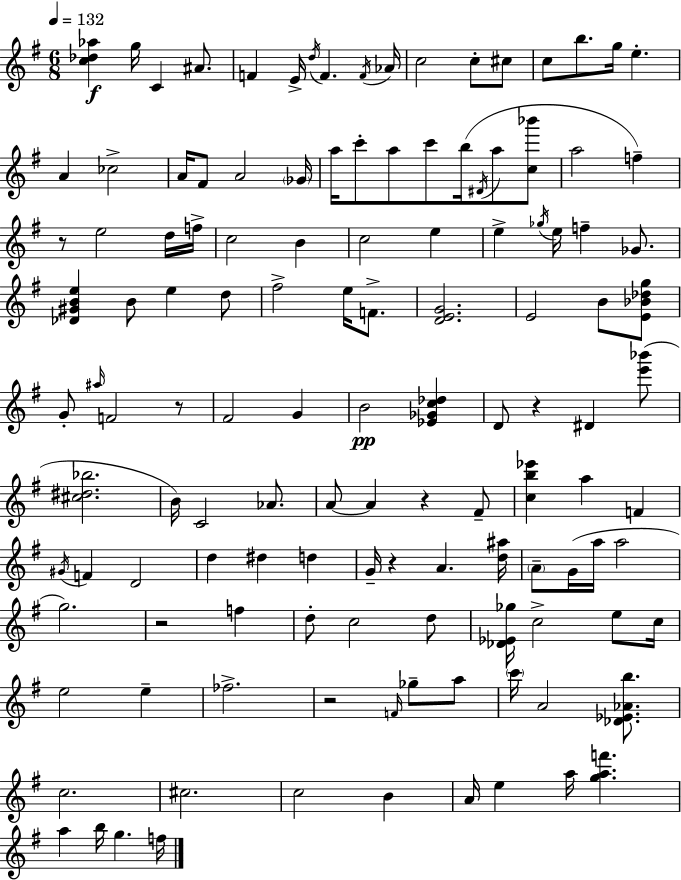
[C5,Db5,Ab5]/q G5/s C4/q A#4/e. F4/q E4/s {D5/s} F4/q. {F4/s} Ab4/s C5/h C5/e C#5/e C5/e B5/e. G5/s E5/q. A4/q Cb5/h A4/s F#4/e A4/h Gb4/s A5/s C6/e A5/e C6/e B5/s {D#4/s} A5/e [C5,Bb6]/e A5/h F5/q R/e E5/h D5/s F5/s C5/h B4/q C5/h E5/q E5/q {Gb5/s} E5/s F5/q Gb4/e. [Db4,G#4,B4,E5]/q B4/e E5/q D5/e F#5/h E5/s F4/e. [D4,E4,G4]/h. E4/h B4/e [E4,Bb4,Db5,G5]/e G4/e {A#5/s} F4/h R/e F#4/h G4/q B4/h [Eb4,Gb4,C5,Db5]/q D4/e R/q D#4/q [E6,Bb6]/e [C#5,D#5,Bb5]/h. B4/s C4/h Ab4/e. A4/e A4/q R/q F#4/e [C5,B5,Eb6]/q A5/q F4/q {G#4/s} F4/q D4/h D5/q D#5/q D5/q G4/s R/q A4/q. [D5,A#5]/s A4/e G4/s A5/s A5/h G5/h. R/h F5/q D5/e C5/h D5/e [Db4,Eb4,Gb5]/s C5/h E5/e C5/s E5/h E5/q Fb5/h. R/h {F4/s} Gb5/e A5/e C6/s A4/h [Db4,Eb4,Ab4,B5]/e. C5/h. C#5/h. C5/h B4/q A4/s E5/q A5/s [G5,A5,F6]/q. A5/q B5/s G5/q. F5/s